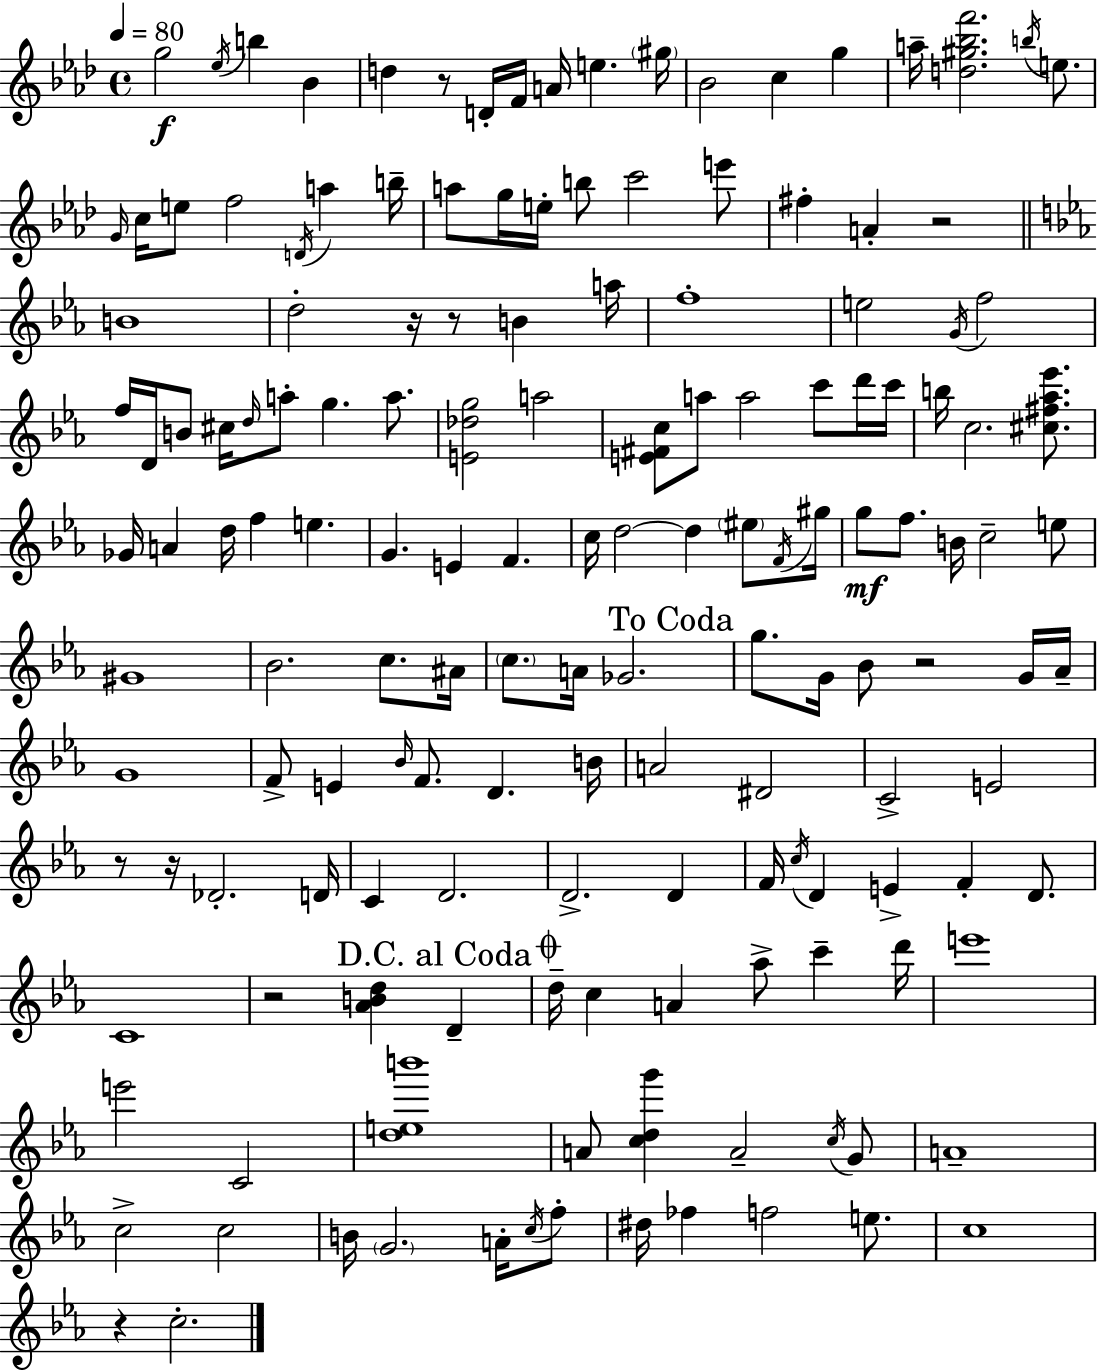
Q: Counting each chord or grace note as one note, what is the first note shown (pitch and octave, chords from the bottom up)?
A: G5